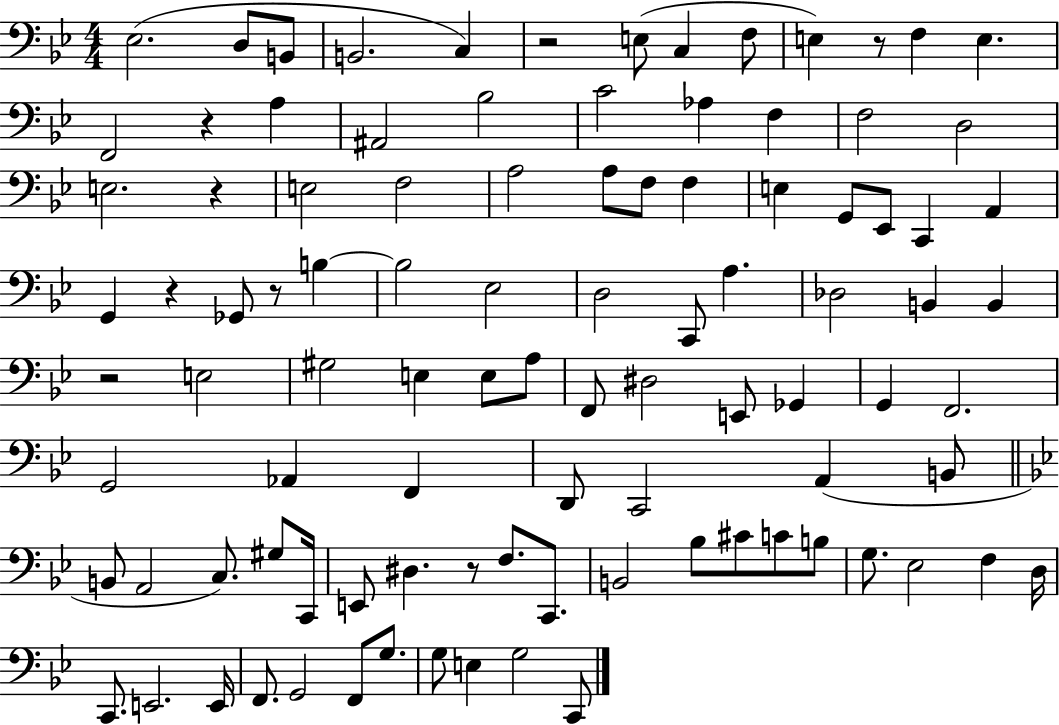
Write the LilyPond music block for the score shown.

{
  \clef bass
  \numericTimeSignature
  \time 4/4
  \key bes \major
  ees2.( d8 b,8 | b,2. c4) | r2 e8( c4 f8 | e4) r8 f4 e4. | \break f,2 r4 a4 | ais,2 bes2 | c'2 aes4 f4 | f2 d2 | \break e2. r4 | e2 f2 | a2 a8 f8 f4 | e4 g,8 ees,8 c,4 a,4 | \break g,4 r4 ges,8 r8 b4~ | b2 ees2 | d2 c,8 a4. | des2 b,4 b,4 | \break r2 e2 | gis2 e4 e8 a8 | f,8 dis2 e,8 ges,4 | g,4 f,2. | \break g,2 aes,4 f,4 | d,8 c,2 a,4( b,8 | \bar "||" \break \key g \minor b,8 a,2 c8.) gis8 c,16 | e,8 dis4. r8 f8. c,8. | b,2 bes8 cis'8 c'8 b8 | g8. ees2 f4 d16 | \break c,8. e,2. e,16 | f,8. g,2 f,8 g8. | g8 e4 g2 c,8 | \bar "|."
}